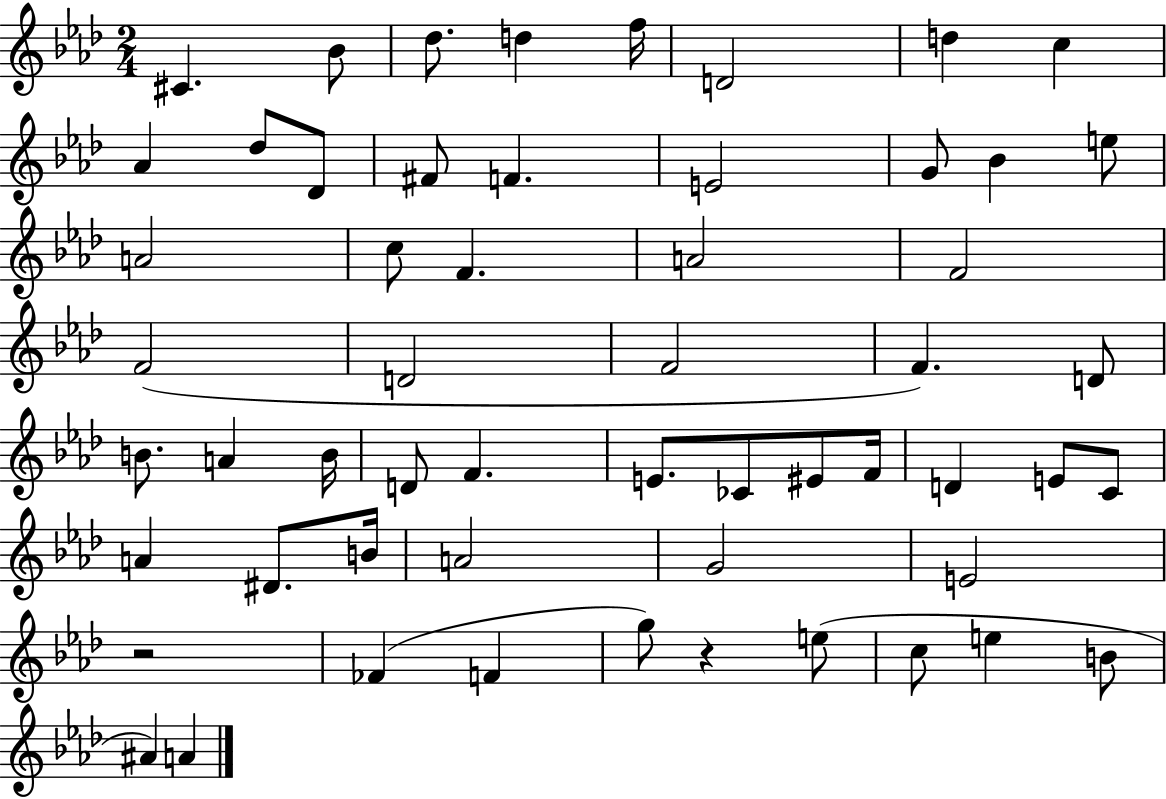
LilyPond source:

{
  \clef treble
  \numericTimeSignature
  \time 2/4
  \key aes \major
  cis'4. bes'8 | des''8. d''4 f''16 | d'2 | d''4 c''4 | \break aes'4 des''8 des'8 | fis'8 f'4. | e'2 | g'8 bes'4 e''8 | \break a'2 | c''8 f'4. | a'2 | f'2 | \break f'2( | d'2 | f'2 | f'4.) d'8 | \break b'8. a'4 b'16 | d'8 f'4. | e'8. ces'8 eis'8 f'16 | d'4 e'8 c'8 | \break a'4 dis'8. b'16 | a'2 | g'2 | e'2 | \break r2 | fes'4( f'4 | g''8) r4 e''8( | c''8 e''4 b'8 | \break ais'4) a'4 | \bar "|."
}